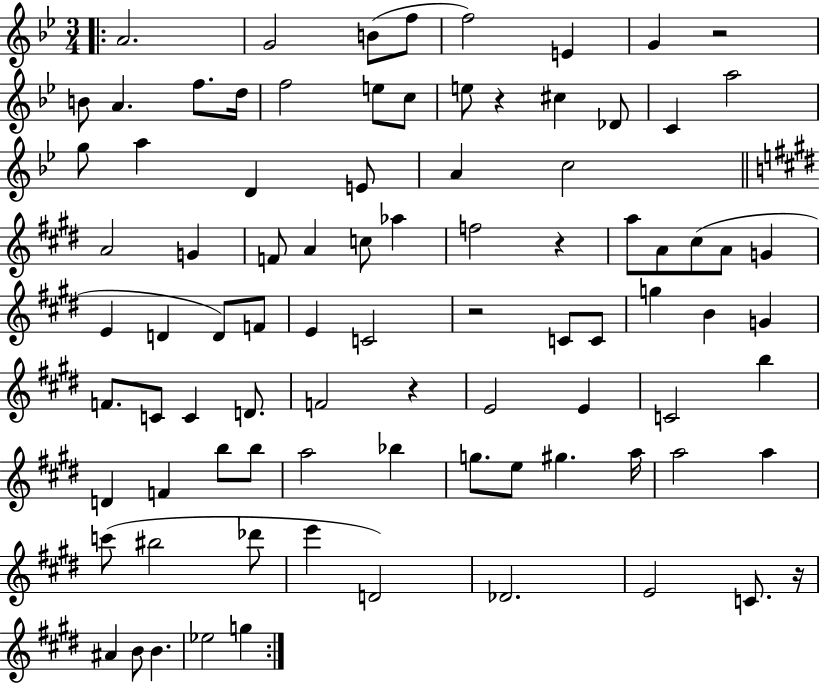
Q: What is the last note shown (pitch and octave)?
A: G5